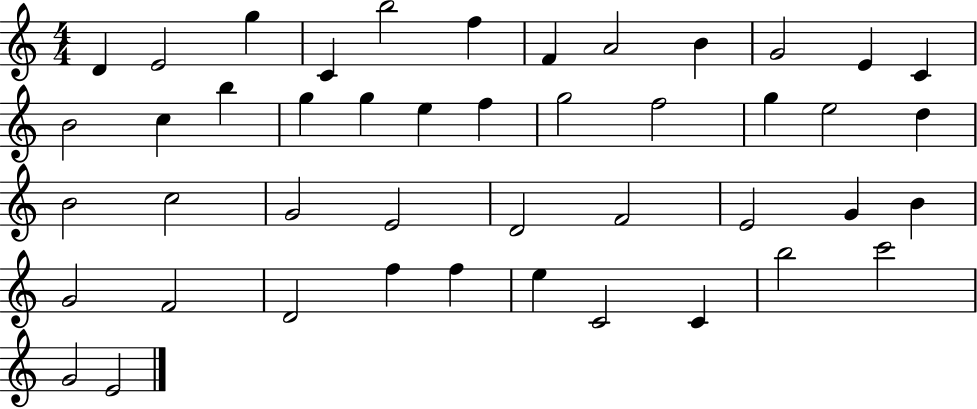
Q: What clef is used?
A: treble